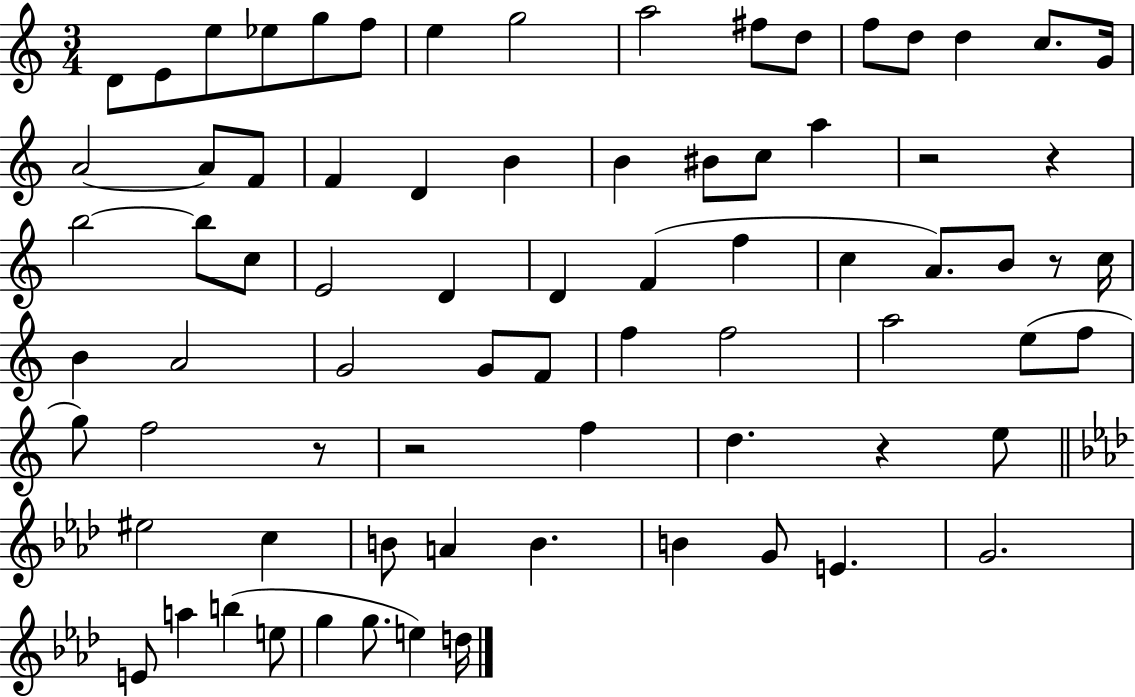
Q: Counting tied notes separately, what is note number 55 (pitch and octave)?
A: C5